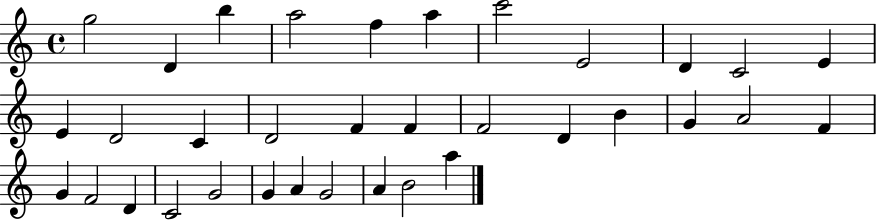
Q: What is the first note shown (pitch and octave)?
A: G5